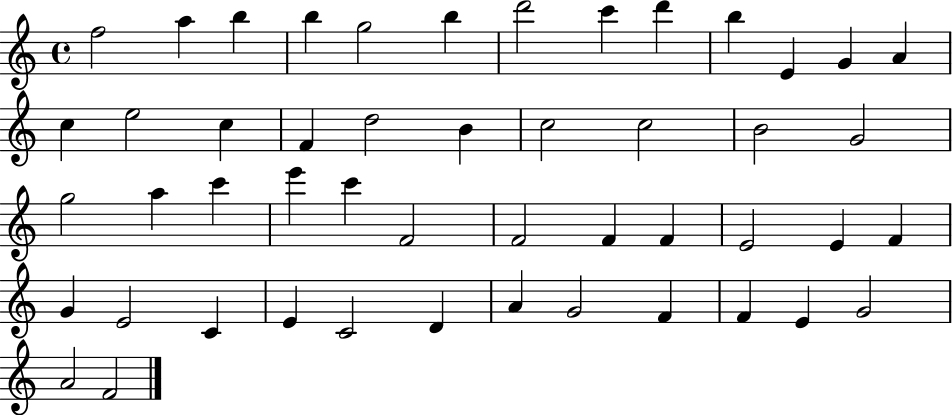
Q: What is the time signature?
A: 4/4